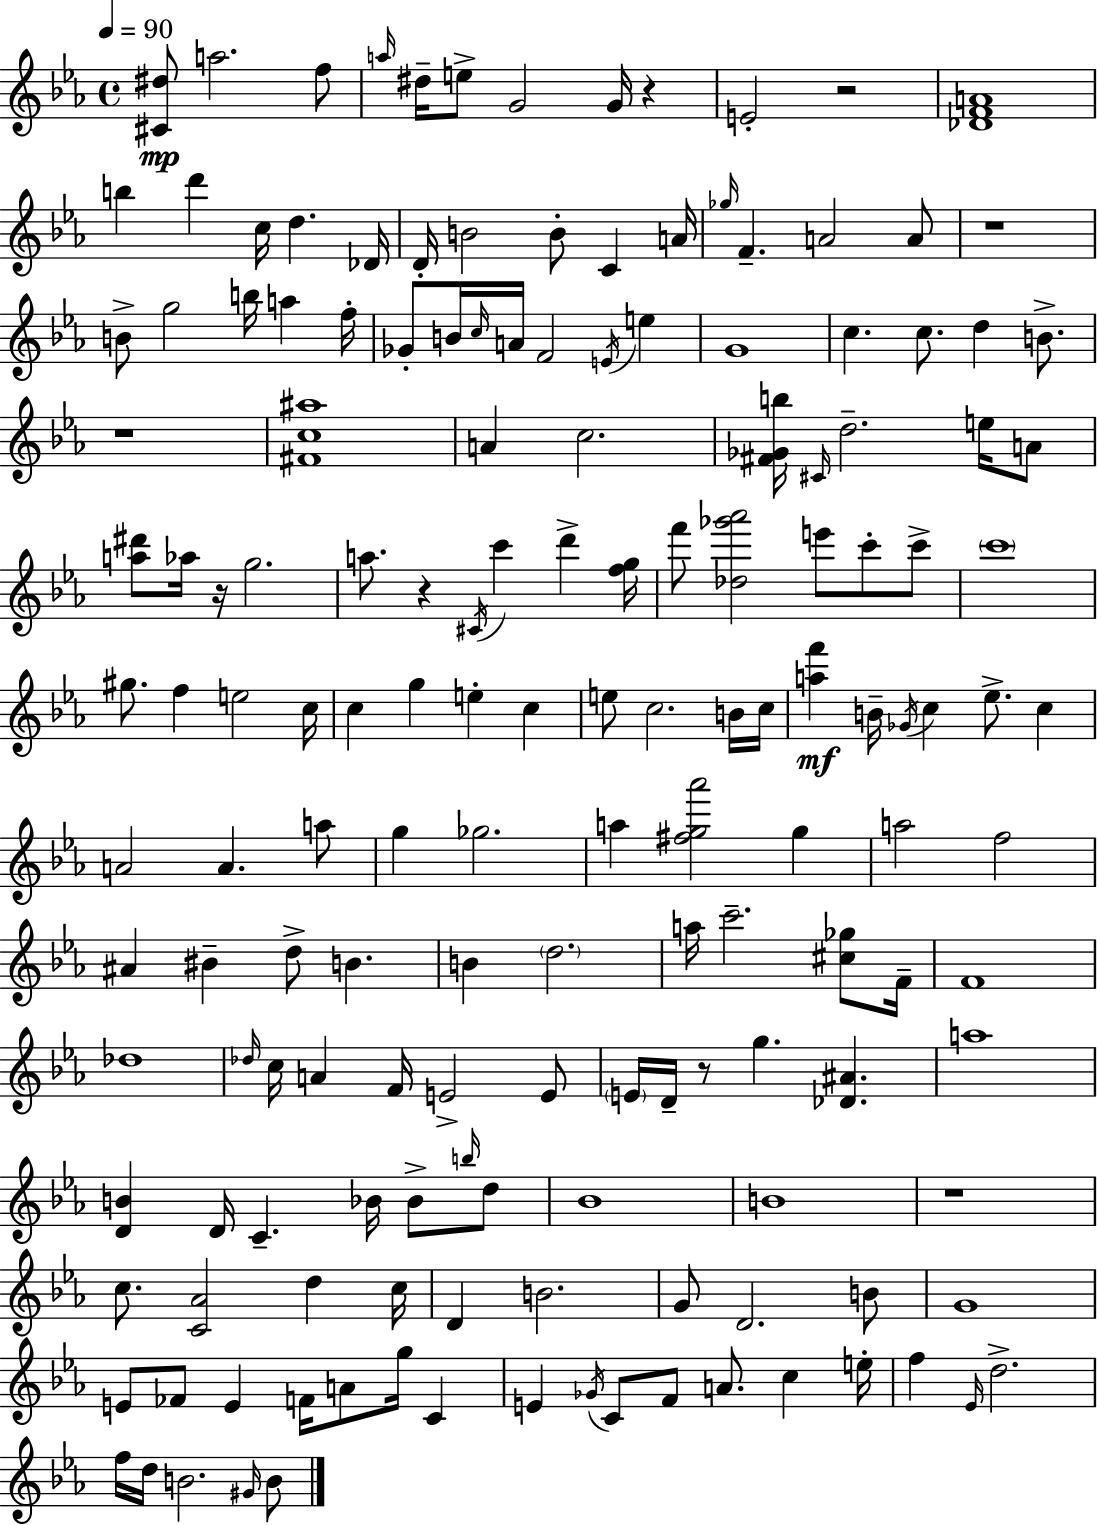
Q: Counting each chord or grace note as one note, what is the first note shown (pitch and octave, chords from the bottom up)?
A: [C#4,D#5]